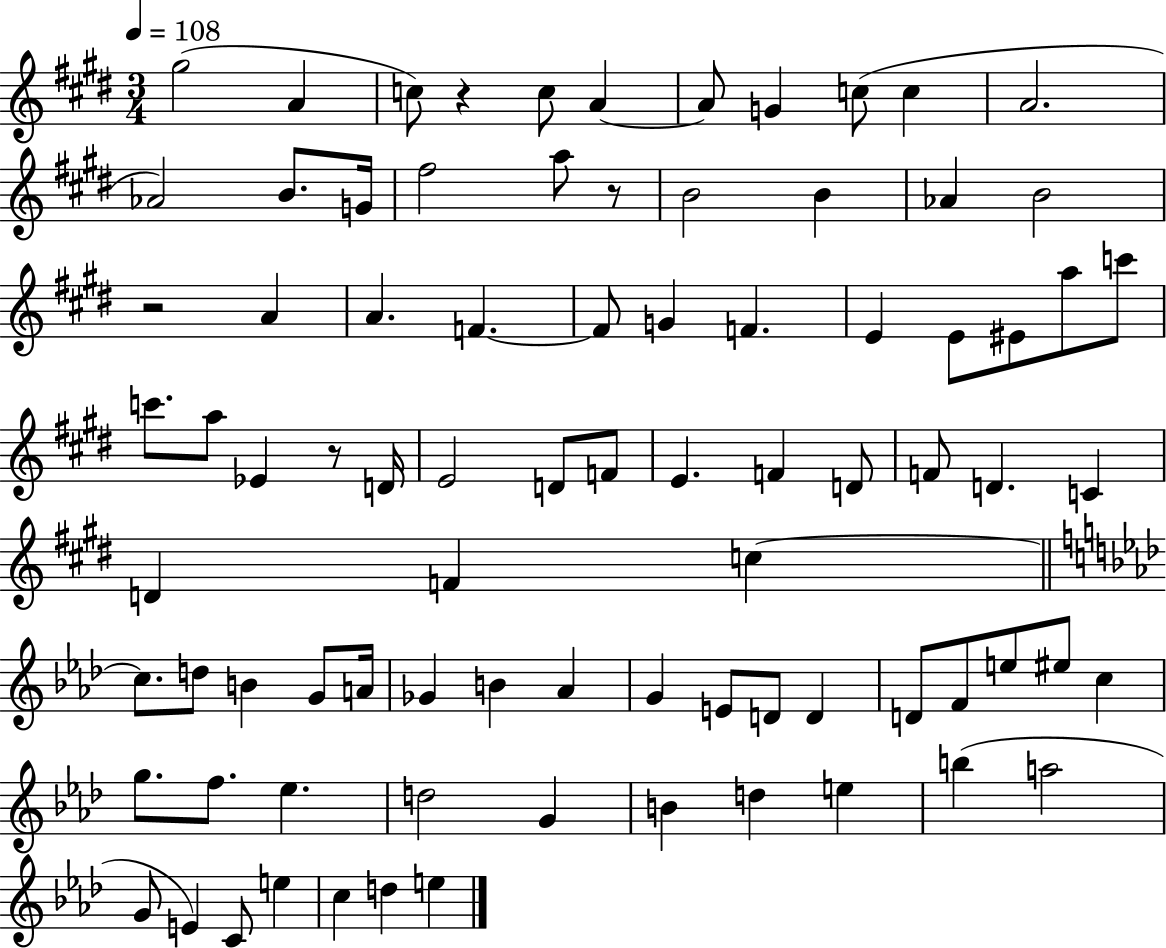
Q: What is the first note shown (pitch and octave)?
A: G#5